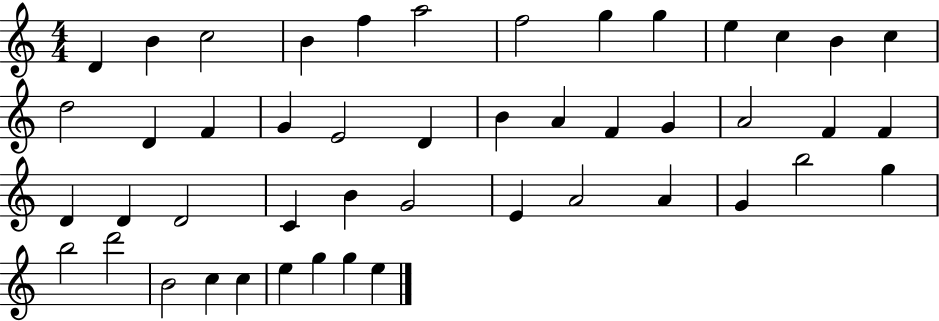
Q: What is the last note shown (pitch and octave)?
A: E5